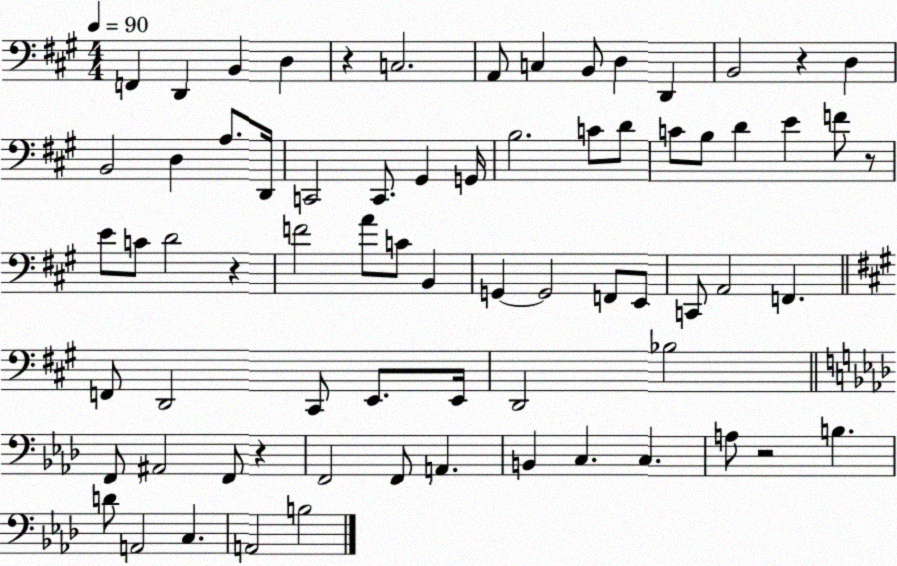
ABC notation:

X:1
T:
M:4/4
L:1/8
Q:1/4=90
K:A clef=bass
=F,,2 D,,2 B,,2 D,2 | z2 =C,6 | A,, =C,2 B,, D,2 D,,2 | B,,4 z2 D,2 |
B,,4 D,2 A,3/2 D,,/2 | =C,,4 =C,,3/2 G,,2 =G,,/2 | B,6 =C D | =C B, D2 E2 =F z |
E =C D4 z2 | =F4 A =C B,,2 | =G,,2- =G,,4 =F,, E,, | =C,, A,,4 =F,,3 ||
K:A clef=bass
=F,, D,,4 C,, E,,3/2 E,,/2 | D,,4 _B,4 ||
K:Ab clef=bass
F,, ^A,,4 F,, z2 | F,,4 F,, =A,,3 | =B,,2 C,3 C,3 | =A, z4 =B,3 |
=D =A,,4 C,3 | =A,,4 =B,4 |]